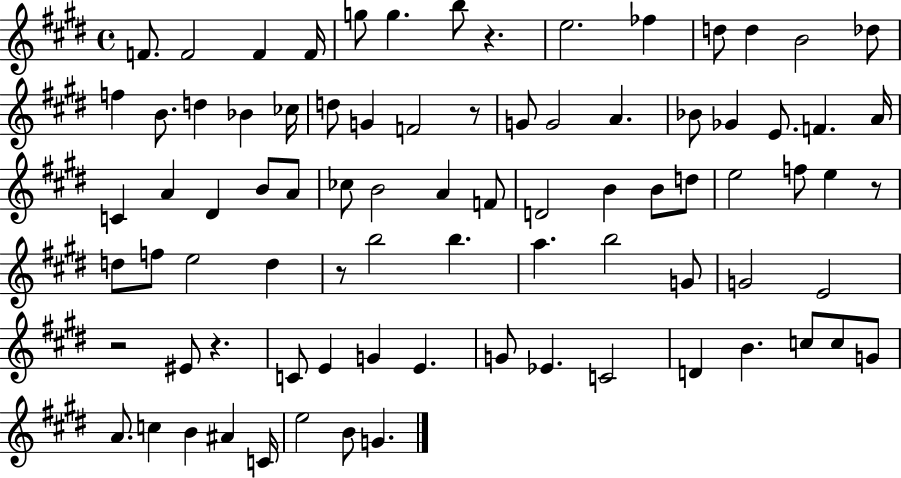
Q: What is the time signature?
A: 4/4